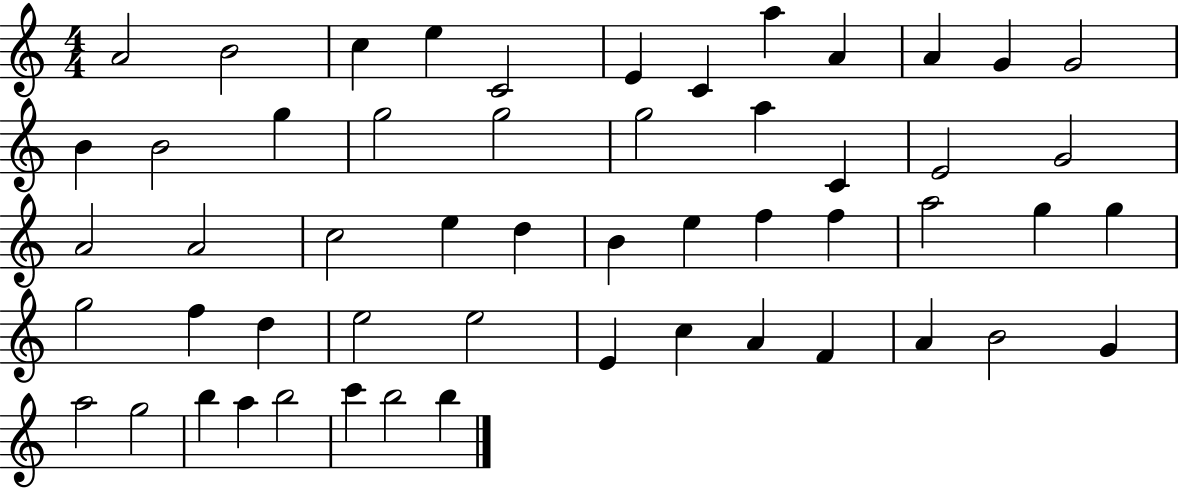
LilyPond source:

{
  \clef treble
  \numericTimeSignature
  \time 4/4
  \key c \major
  a'2 b'2 | c''4 e''4 c'2 | e'4 c'4 a''4 a'4 | a'4 g'4 g'2 | \break b'4 b'2 g''4 | g''2 g''2 | g''2 a''4 c'4 | e'2 g'2 | \break a'2 a'2 | c''2 e''4 d''4 | b'4 e''4 f''4 f''4 | a''2 g''4 g''4 | \break g''2 f''4 d''4 | e''2 e''2 | e'4 c''4 a'4 f'4 | a'4 b'2 g'4 | \break a''2 g''2 | b''4 a''4 b''2 | c'''4 b''2 b''4 | \bar "|."
}